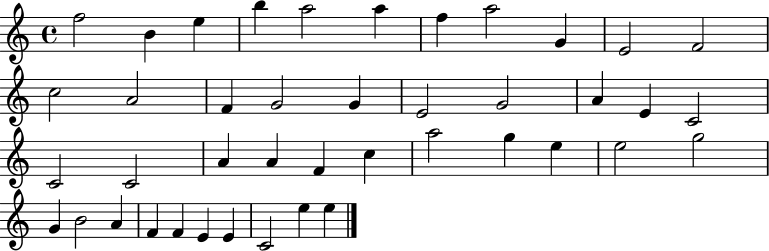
{
  \clef treble
  \time 4/4
  \defaultTimeSignature
  \key c \major
  f''2 b'4 e''4 | b''4 a''2 a''4 | f''4 a''2 g'4 | e'2 f'2 | \break c''2 a'2 | f'4 g'2 g'4 | e'2 g'2 | a'4 e'4 c'2 | \break c'2 c'2 | a'4 a'4 f'4 c''4 | a''2 g''4 e''4 | e''2 g''2 | \break g'4 b'2 a'4 | f'4 f'4 e'4 e'4 | c'2 e''4 e''4 | \bar "|."
}